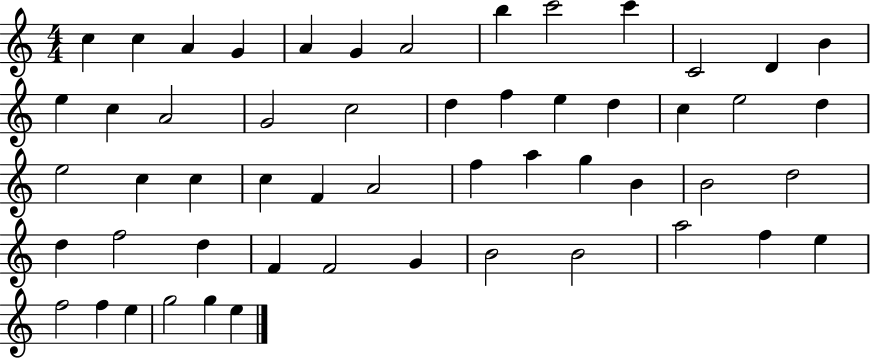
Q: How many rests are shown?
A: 0